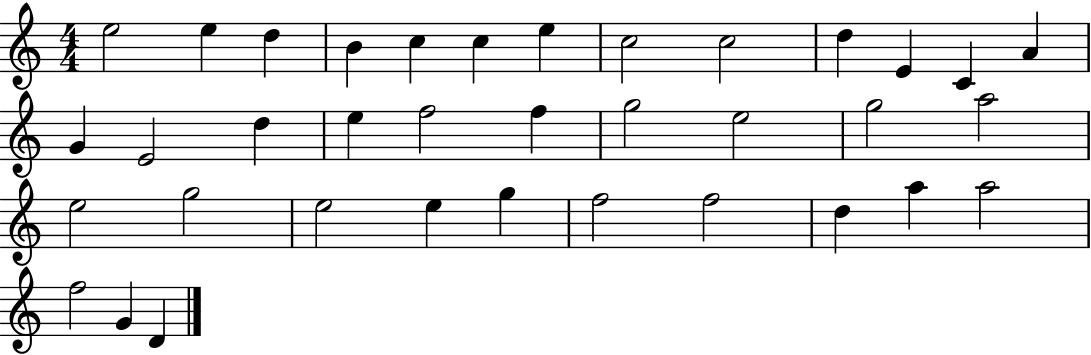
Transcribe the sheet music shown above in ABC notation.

X:1
T:
M:4/4
L:1/8
K:C
e4 e2 d2 | B2 c2 c2 e2 | c4 c4 | d2 E2 C2 A2 |
G2 E4 d2 | e2 f4 f2 | g4 e4 | g4 a4 |
e4 g4 | e4 e2 g2 | f4 f4 | d2 a2 a4 |
f4 G2 D2 |]